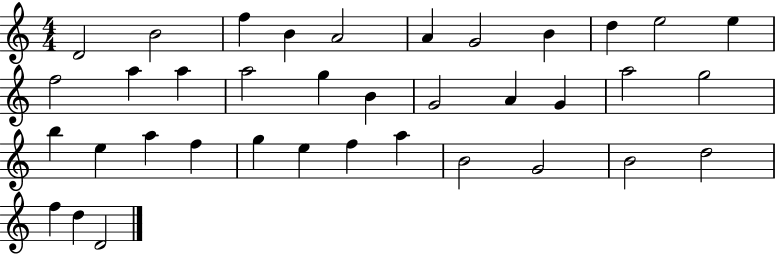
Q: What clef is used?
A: treble